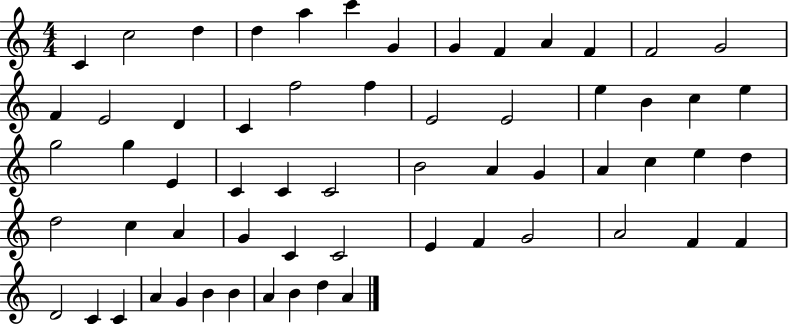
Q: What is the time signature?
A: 4/4